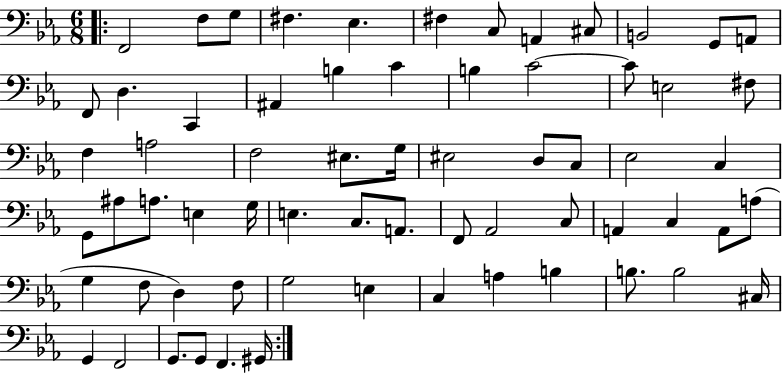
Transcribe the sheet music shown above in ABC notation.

X:1
T:
M:6/8
L:1/8
K:Eb clef=bass
|: F,,4 F, G, | ^F,3 E,3 | ^F,2 C, =A,,2 ^C, | =B,,4 G,, =A,, |
F,, D,3 C,,2 | ^A,,2 =B,2 C2 | =B,2 C4- | C =E,4 ^F, |
F,2 =A,4 | F,4 ^E,3/2 G,/2 | ^E,4 D, C, | E,4 C,2 |
G,, ^A, =A,3/2 =E,2 G,/2 | =E,3 C,3/2 =A,,3/2 | F,, A,,4 C, | =A,,2 C,2 =A,, (=A, |
G,2 F, D,2) F, | G,4 =E,2 | C,2 =A,2 =B,2 | =B,3/2 =B,4 ^C,/2 |
G,,2 F,,4 | G,,3/2 G,, F,,3 ^G,,/2 :|